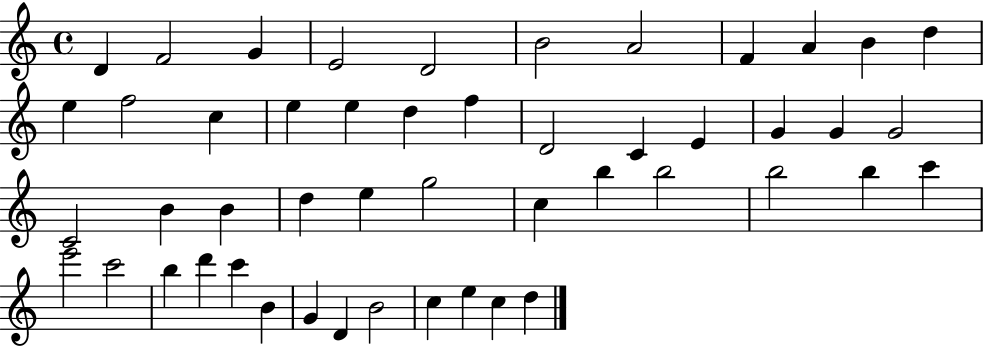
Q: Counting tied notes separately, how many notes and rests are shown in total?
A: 49